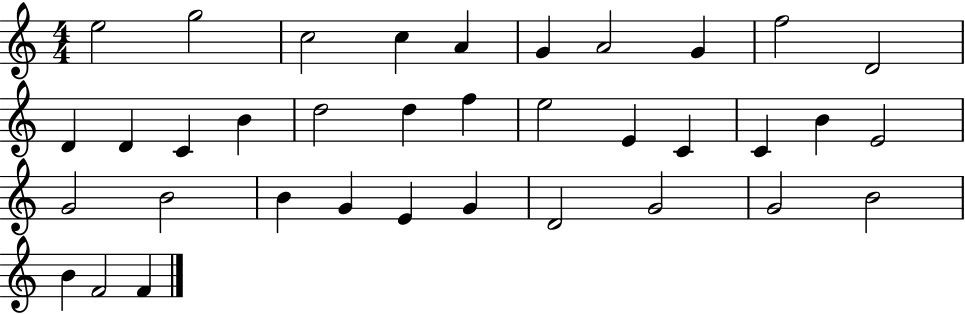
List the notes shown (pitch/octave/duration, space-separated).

E5/h G5/h C5/h C5/q A4/q G4/q A4/h G4/q F5/h D4/h D4/q D4/q C4/q B4/q D5/h D5/q F5/q E5/h E4/q C4/q C4/q B4/q E4/h G4/h B4/h B4/q G4/q E4/q G4/q D4/h G4/h G4/h B4/h B4/q F4/h F4/q